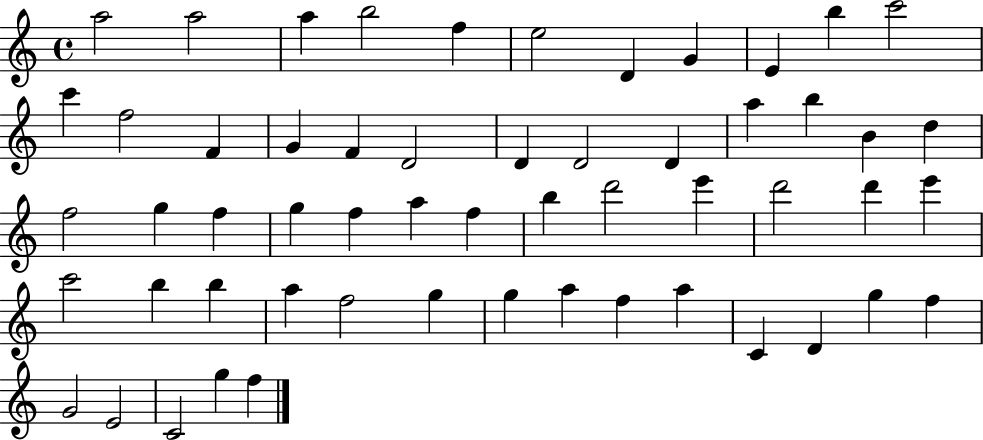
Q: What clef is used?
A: treble